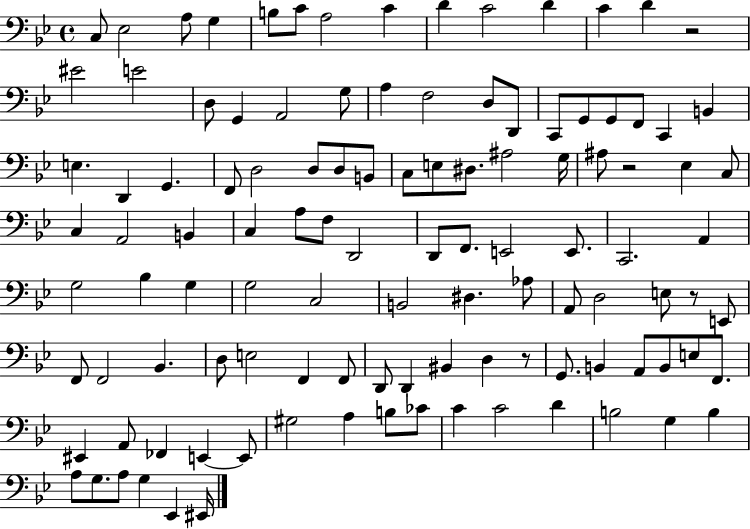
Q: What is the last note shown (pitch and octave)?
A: E#2